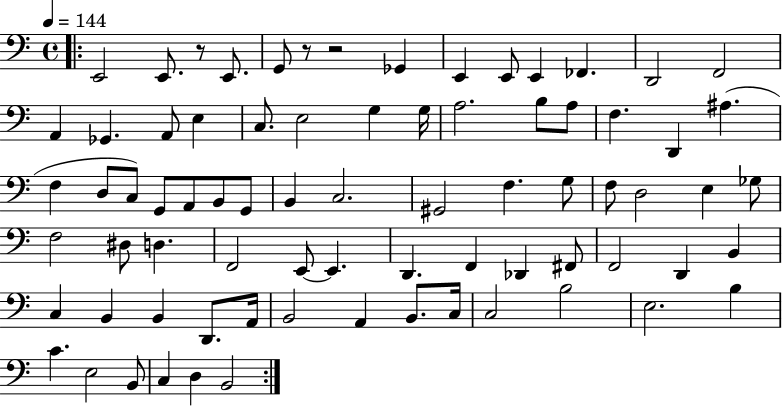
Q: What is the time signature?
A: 4/4